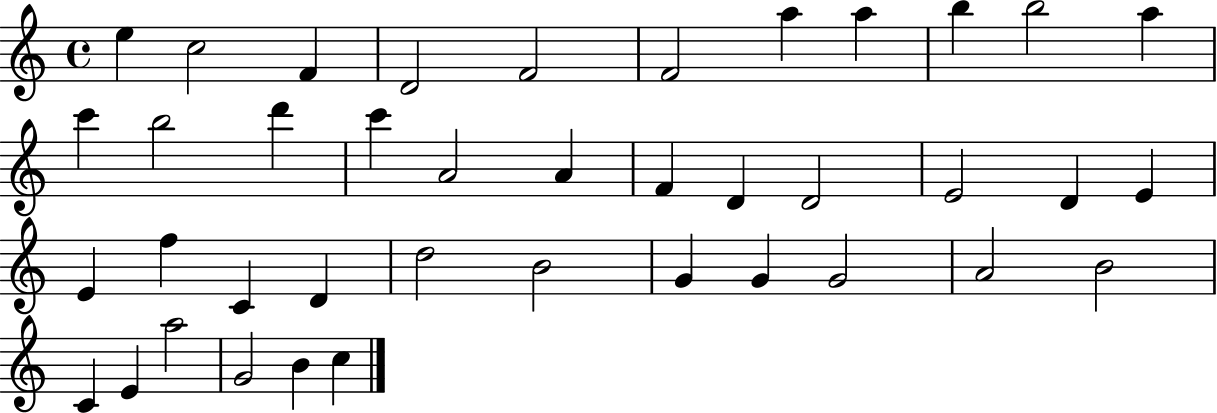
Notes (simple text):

E5/q C5/h F4/q D4/h F4/h F4/h A5/q A5/q B5/q B5/h A5/q C6/q B5/h D6/q C6/q A4/h A4/q F4/q D4/q D4/h E4/h D4/q E4/q E4/q F5/q C4/q D4/q D5/h B4/h G4/q G4/q G4/h A4/h B4/h C4/q E4/q A5/h G4/h B4/q C5/q